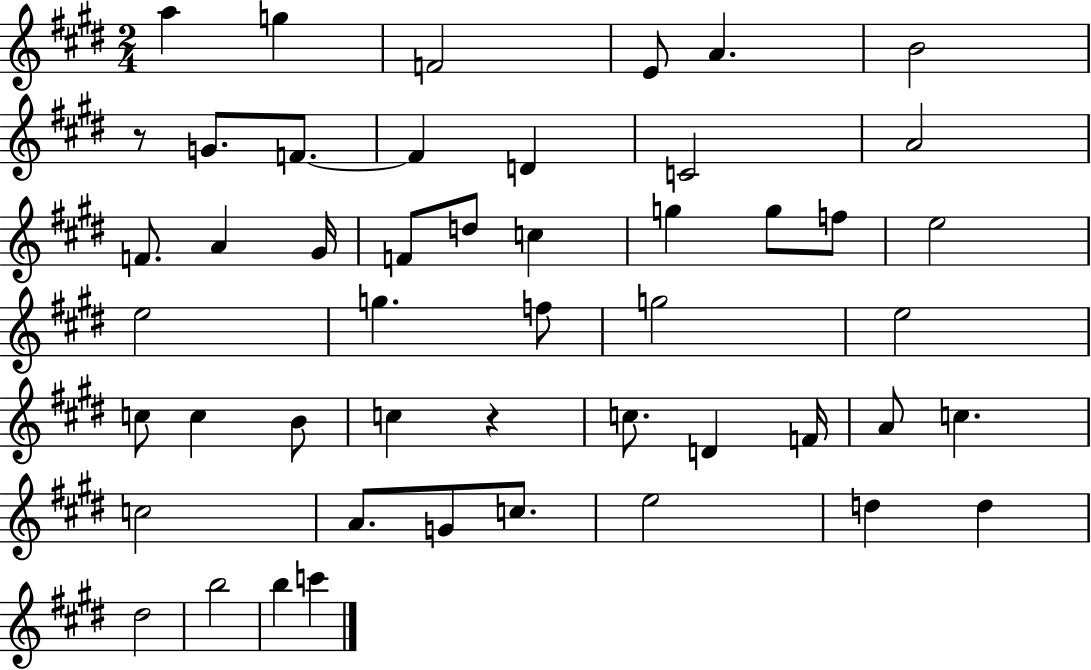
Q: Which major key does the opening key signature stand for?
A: E major